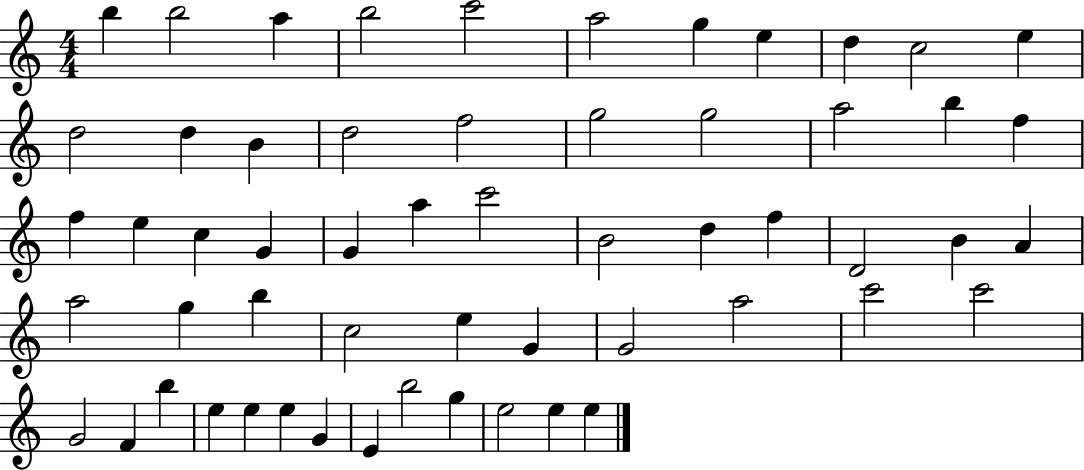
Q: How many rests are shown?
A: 0